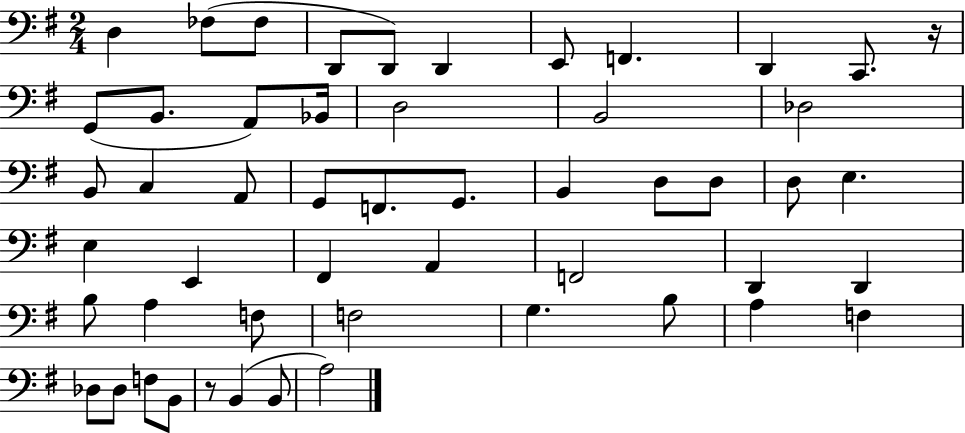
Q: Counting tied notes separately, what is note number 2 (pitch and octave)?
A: Fb3